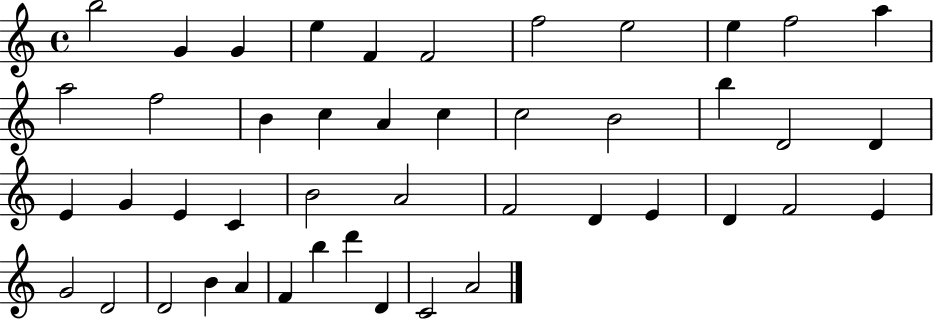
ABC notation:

X:1
T:
M:C
L:1/8
K:C
b4 G2 G2 | e2 F2 F4 | f4 e4 | e2 f4 a2 |
a4 f4 | B2 c2 A2 c2 | c4 B4 | b2 D4 D2 |
E2 G2 E2 C2 | B4 A4 | F4 D2 E2 | D2 F4 E2 |
G4 D4 | D4 B2 A2 | F2 b2 d'2 D2 | C4 A4 |]